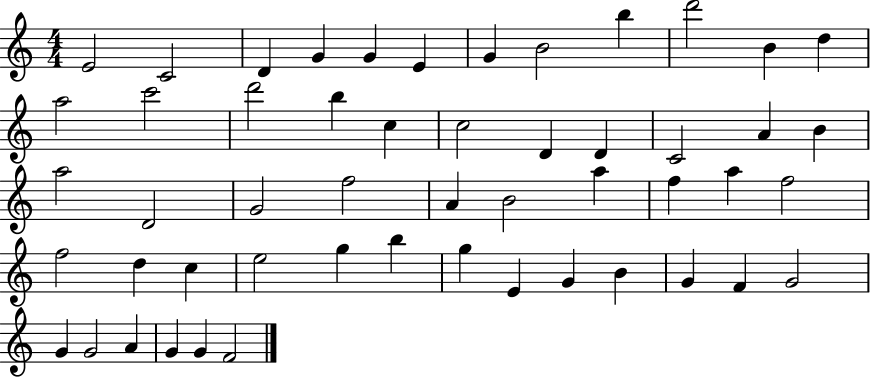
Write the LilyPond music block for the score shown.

{
  \clef treble
  \numericTimeSignature
  \time 4/4
  \key c \major
  e'2 c'2 | d'4 g'4 g'4 e'4 | g'4 b'2 b''4 | d'''2 b'4 d''4 | \break a''2 c'''2 | d'''2 b''4 c''4 | c''2 d'4 d'4 | c'2 a'4 b'4 | \break a''2 d'2 | g'2 f''2 | a'4 b'2 a''4 | f''4 a''4 f''2 | \break f''2 d''4 c''4 | e''2 g''4 b''4 | g''4 e'4 g'4 b'4 | g'4 f'4 g'2 | \break g'4 g'2 a'4 | g'4 g'4 f'2 | \bar "|."
}